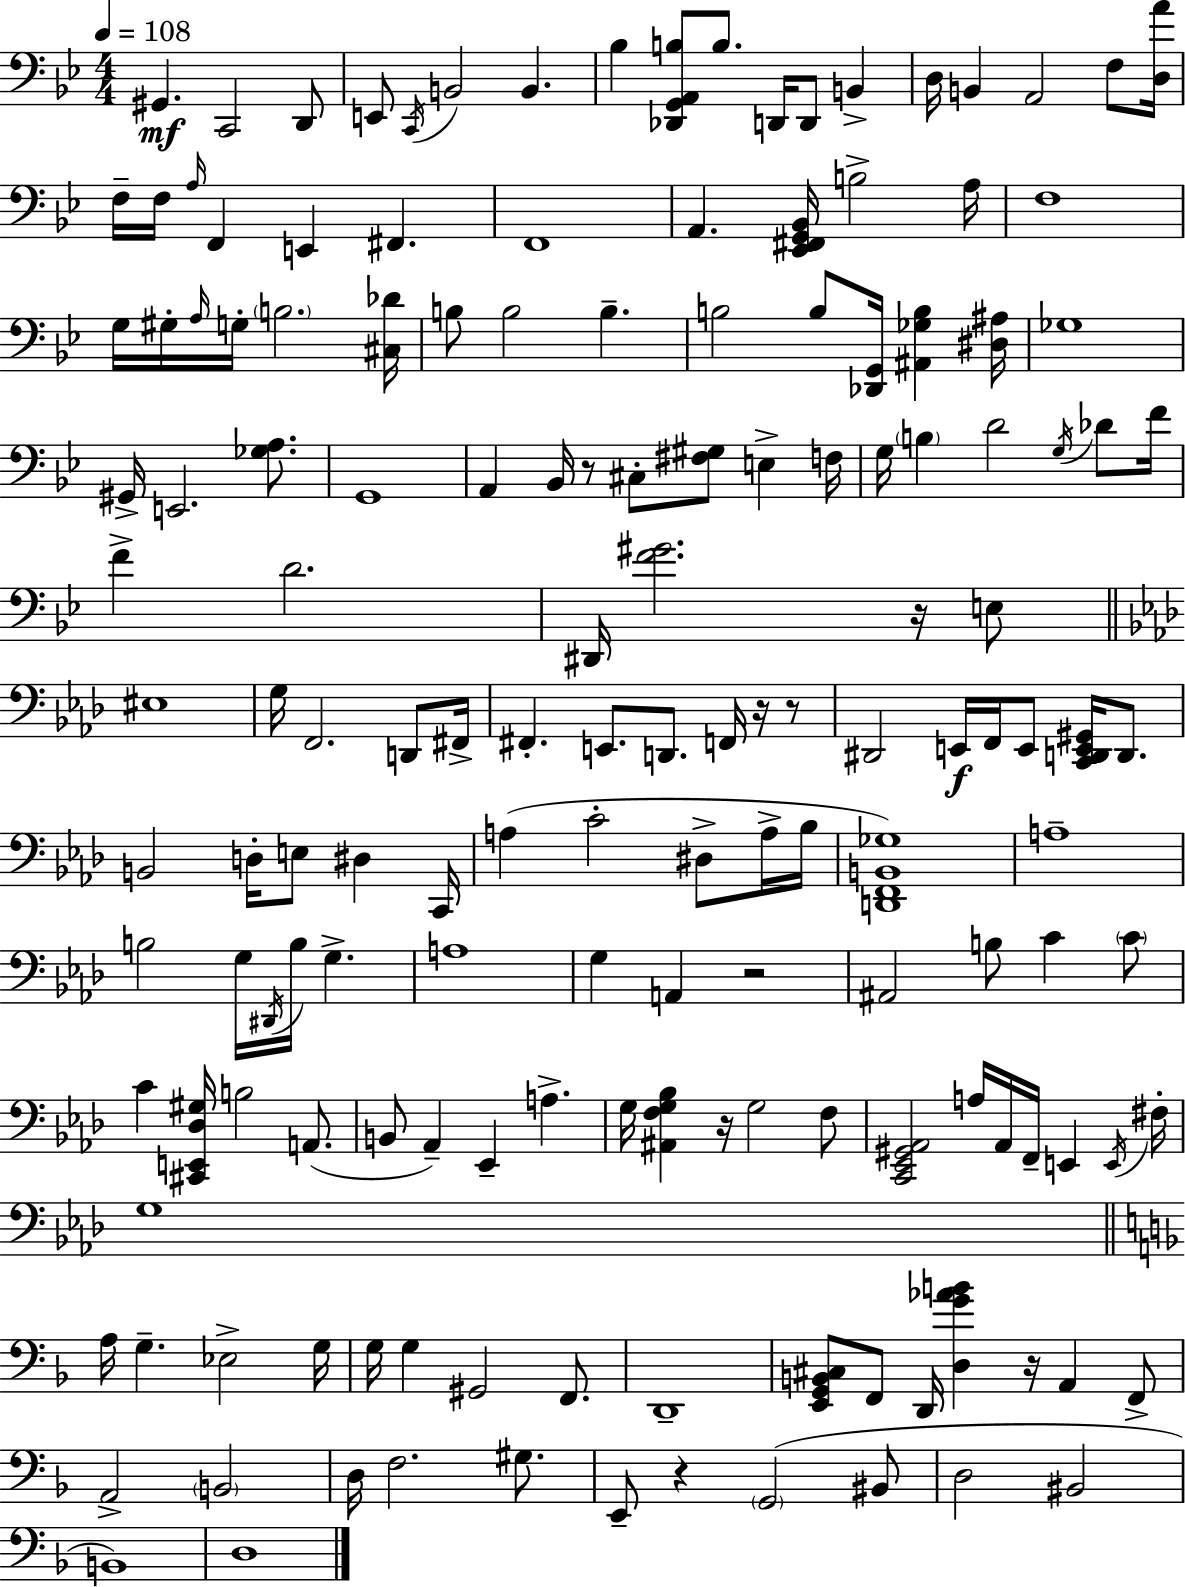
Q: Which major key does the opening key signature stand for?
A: Bb major